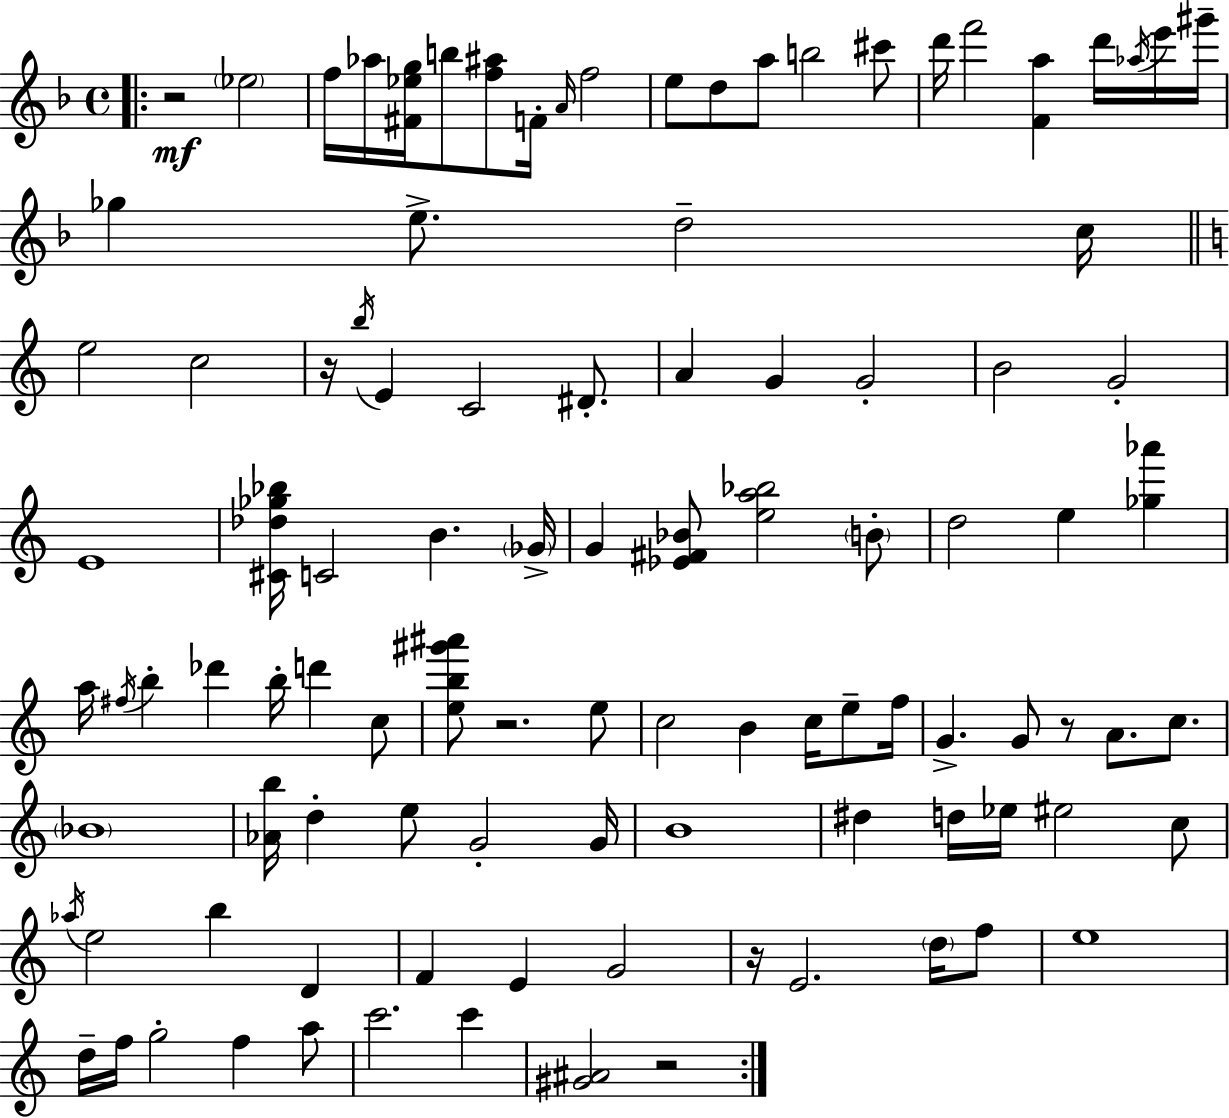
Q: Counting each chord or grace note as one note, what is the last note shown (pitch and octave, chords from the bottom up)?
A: [G#4,A#4]